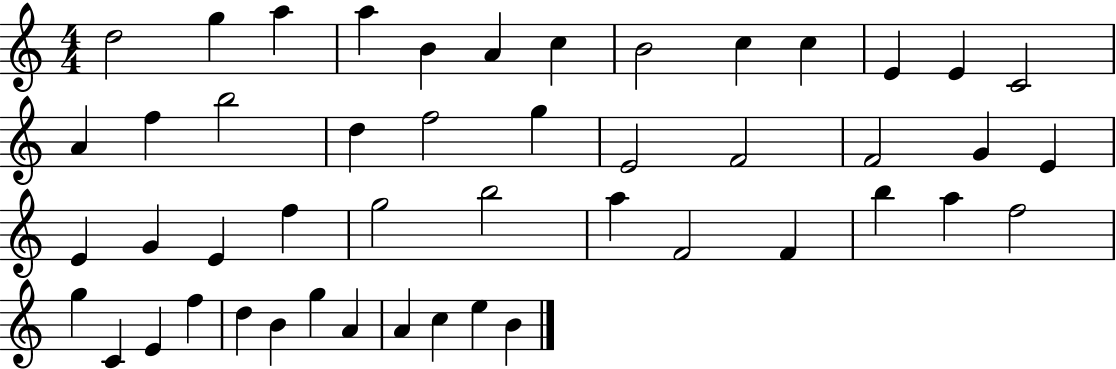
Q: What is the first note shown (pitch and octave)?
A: D5